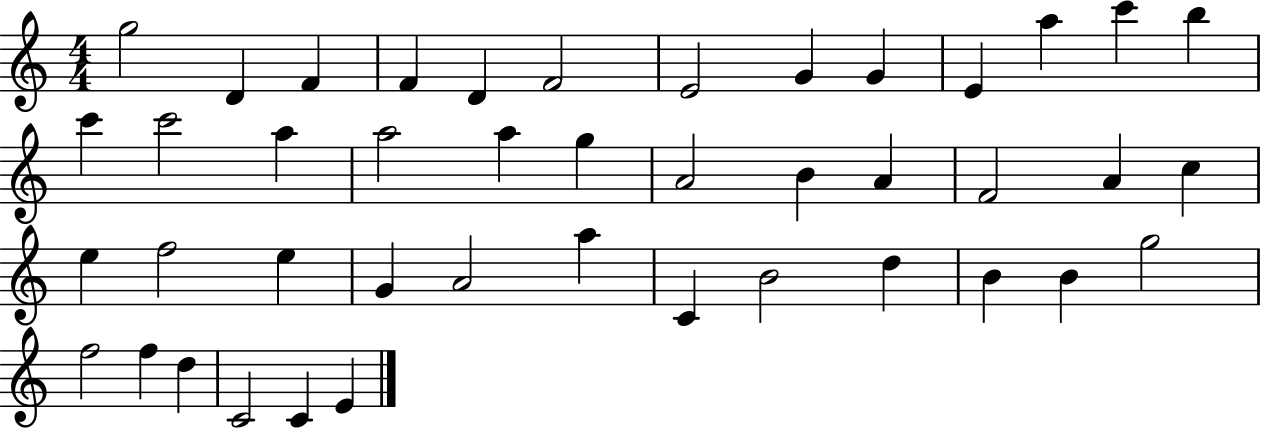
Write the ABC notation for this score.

X:1
T:
M:4/4
L:1/8
K:C
g4 D2 F2 | F2 D2 F4 | E4 G2 G2 | E2 a2 c'2 b2 |
c'2 c'4 a2 | a4 a2 g2 | A4 B2 A2 | F4 A2 c2 |
e2 f4 e2 | G2 A4 a2 | C2 B4 d2 | B2 B2 g4 |
f4 f2 d2 | C4 C2 E2 |]